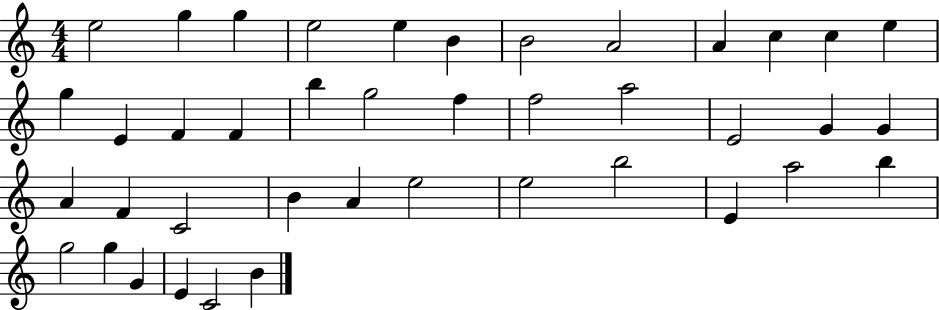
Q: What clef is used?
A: treble